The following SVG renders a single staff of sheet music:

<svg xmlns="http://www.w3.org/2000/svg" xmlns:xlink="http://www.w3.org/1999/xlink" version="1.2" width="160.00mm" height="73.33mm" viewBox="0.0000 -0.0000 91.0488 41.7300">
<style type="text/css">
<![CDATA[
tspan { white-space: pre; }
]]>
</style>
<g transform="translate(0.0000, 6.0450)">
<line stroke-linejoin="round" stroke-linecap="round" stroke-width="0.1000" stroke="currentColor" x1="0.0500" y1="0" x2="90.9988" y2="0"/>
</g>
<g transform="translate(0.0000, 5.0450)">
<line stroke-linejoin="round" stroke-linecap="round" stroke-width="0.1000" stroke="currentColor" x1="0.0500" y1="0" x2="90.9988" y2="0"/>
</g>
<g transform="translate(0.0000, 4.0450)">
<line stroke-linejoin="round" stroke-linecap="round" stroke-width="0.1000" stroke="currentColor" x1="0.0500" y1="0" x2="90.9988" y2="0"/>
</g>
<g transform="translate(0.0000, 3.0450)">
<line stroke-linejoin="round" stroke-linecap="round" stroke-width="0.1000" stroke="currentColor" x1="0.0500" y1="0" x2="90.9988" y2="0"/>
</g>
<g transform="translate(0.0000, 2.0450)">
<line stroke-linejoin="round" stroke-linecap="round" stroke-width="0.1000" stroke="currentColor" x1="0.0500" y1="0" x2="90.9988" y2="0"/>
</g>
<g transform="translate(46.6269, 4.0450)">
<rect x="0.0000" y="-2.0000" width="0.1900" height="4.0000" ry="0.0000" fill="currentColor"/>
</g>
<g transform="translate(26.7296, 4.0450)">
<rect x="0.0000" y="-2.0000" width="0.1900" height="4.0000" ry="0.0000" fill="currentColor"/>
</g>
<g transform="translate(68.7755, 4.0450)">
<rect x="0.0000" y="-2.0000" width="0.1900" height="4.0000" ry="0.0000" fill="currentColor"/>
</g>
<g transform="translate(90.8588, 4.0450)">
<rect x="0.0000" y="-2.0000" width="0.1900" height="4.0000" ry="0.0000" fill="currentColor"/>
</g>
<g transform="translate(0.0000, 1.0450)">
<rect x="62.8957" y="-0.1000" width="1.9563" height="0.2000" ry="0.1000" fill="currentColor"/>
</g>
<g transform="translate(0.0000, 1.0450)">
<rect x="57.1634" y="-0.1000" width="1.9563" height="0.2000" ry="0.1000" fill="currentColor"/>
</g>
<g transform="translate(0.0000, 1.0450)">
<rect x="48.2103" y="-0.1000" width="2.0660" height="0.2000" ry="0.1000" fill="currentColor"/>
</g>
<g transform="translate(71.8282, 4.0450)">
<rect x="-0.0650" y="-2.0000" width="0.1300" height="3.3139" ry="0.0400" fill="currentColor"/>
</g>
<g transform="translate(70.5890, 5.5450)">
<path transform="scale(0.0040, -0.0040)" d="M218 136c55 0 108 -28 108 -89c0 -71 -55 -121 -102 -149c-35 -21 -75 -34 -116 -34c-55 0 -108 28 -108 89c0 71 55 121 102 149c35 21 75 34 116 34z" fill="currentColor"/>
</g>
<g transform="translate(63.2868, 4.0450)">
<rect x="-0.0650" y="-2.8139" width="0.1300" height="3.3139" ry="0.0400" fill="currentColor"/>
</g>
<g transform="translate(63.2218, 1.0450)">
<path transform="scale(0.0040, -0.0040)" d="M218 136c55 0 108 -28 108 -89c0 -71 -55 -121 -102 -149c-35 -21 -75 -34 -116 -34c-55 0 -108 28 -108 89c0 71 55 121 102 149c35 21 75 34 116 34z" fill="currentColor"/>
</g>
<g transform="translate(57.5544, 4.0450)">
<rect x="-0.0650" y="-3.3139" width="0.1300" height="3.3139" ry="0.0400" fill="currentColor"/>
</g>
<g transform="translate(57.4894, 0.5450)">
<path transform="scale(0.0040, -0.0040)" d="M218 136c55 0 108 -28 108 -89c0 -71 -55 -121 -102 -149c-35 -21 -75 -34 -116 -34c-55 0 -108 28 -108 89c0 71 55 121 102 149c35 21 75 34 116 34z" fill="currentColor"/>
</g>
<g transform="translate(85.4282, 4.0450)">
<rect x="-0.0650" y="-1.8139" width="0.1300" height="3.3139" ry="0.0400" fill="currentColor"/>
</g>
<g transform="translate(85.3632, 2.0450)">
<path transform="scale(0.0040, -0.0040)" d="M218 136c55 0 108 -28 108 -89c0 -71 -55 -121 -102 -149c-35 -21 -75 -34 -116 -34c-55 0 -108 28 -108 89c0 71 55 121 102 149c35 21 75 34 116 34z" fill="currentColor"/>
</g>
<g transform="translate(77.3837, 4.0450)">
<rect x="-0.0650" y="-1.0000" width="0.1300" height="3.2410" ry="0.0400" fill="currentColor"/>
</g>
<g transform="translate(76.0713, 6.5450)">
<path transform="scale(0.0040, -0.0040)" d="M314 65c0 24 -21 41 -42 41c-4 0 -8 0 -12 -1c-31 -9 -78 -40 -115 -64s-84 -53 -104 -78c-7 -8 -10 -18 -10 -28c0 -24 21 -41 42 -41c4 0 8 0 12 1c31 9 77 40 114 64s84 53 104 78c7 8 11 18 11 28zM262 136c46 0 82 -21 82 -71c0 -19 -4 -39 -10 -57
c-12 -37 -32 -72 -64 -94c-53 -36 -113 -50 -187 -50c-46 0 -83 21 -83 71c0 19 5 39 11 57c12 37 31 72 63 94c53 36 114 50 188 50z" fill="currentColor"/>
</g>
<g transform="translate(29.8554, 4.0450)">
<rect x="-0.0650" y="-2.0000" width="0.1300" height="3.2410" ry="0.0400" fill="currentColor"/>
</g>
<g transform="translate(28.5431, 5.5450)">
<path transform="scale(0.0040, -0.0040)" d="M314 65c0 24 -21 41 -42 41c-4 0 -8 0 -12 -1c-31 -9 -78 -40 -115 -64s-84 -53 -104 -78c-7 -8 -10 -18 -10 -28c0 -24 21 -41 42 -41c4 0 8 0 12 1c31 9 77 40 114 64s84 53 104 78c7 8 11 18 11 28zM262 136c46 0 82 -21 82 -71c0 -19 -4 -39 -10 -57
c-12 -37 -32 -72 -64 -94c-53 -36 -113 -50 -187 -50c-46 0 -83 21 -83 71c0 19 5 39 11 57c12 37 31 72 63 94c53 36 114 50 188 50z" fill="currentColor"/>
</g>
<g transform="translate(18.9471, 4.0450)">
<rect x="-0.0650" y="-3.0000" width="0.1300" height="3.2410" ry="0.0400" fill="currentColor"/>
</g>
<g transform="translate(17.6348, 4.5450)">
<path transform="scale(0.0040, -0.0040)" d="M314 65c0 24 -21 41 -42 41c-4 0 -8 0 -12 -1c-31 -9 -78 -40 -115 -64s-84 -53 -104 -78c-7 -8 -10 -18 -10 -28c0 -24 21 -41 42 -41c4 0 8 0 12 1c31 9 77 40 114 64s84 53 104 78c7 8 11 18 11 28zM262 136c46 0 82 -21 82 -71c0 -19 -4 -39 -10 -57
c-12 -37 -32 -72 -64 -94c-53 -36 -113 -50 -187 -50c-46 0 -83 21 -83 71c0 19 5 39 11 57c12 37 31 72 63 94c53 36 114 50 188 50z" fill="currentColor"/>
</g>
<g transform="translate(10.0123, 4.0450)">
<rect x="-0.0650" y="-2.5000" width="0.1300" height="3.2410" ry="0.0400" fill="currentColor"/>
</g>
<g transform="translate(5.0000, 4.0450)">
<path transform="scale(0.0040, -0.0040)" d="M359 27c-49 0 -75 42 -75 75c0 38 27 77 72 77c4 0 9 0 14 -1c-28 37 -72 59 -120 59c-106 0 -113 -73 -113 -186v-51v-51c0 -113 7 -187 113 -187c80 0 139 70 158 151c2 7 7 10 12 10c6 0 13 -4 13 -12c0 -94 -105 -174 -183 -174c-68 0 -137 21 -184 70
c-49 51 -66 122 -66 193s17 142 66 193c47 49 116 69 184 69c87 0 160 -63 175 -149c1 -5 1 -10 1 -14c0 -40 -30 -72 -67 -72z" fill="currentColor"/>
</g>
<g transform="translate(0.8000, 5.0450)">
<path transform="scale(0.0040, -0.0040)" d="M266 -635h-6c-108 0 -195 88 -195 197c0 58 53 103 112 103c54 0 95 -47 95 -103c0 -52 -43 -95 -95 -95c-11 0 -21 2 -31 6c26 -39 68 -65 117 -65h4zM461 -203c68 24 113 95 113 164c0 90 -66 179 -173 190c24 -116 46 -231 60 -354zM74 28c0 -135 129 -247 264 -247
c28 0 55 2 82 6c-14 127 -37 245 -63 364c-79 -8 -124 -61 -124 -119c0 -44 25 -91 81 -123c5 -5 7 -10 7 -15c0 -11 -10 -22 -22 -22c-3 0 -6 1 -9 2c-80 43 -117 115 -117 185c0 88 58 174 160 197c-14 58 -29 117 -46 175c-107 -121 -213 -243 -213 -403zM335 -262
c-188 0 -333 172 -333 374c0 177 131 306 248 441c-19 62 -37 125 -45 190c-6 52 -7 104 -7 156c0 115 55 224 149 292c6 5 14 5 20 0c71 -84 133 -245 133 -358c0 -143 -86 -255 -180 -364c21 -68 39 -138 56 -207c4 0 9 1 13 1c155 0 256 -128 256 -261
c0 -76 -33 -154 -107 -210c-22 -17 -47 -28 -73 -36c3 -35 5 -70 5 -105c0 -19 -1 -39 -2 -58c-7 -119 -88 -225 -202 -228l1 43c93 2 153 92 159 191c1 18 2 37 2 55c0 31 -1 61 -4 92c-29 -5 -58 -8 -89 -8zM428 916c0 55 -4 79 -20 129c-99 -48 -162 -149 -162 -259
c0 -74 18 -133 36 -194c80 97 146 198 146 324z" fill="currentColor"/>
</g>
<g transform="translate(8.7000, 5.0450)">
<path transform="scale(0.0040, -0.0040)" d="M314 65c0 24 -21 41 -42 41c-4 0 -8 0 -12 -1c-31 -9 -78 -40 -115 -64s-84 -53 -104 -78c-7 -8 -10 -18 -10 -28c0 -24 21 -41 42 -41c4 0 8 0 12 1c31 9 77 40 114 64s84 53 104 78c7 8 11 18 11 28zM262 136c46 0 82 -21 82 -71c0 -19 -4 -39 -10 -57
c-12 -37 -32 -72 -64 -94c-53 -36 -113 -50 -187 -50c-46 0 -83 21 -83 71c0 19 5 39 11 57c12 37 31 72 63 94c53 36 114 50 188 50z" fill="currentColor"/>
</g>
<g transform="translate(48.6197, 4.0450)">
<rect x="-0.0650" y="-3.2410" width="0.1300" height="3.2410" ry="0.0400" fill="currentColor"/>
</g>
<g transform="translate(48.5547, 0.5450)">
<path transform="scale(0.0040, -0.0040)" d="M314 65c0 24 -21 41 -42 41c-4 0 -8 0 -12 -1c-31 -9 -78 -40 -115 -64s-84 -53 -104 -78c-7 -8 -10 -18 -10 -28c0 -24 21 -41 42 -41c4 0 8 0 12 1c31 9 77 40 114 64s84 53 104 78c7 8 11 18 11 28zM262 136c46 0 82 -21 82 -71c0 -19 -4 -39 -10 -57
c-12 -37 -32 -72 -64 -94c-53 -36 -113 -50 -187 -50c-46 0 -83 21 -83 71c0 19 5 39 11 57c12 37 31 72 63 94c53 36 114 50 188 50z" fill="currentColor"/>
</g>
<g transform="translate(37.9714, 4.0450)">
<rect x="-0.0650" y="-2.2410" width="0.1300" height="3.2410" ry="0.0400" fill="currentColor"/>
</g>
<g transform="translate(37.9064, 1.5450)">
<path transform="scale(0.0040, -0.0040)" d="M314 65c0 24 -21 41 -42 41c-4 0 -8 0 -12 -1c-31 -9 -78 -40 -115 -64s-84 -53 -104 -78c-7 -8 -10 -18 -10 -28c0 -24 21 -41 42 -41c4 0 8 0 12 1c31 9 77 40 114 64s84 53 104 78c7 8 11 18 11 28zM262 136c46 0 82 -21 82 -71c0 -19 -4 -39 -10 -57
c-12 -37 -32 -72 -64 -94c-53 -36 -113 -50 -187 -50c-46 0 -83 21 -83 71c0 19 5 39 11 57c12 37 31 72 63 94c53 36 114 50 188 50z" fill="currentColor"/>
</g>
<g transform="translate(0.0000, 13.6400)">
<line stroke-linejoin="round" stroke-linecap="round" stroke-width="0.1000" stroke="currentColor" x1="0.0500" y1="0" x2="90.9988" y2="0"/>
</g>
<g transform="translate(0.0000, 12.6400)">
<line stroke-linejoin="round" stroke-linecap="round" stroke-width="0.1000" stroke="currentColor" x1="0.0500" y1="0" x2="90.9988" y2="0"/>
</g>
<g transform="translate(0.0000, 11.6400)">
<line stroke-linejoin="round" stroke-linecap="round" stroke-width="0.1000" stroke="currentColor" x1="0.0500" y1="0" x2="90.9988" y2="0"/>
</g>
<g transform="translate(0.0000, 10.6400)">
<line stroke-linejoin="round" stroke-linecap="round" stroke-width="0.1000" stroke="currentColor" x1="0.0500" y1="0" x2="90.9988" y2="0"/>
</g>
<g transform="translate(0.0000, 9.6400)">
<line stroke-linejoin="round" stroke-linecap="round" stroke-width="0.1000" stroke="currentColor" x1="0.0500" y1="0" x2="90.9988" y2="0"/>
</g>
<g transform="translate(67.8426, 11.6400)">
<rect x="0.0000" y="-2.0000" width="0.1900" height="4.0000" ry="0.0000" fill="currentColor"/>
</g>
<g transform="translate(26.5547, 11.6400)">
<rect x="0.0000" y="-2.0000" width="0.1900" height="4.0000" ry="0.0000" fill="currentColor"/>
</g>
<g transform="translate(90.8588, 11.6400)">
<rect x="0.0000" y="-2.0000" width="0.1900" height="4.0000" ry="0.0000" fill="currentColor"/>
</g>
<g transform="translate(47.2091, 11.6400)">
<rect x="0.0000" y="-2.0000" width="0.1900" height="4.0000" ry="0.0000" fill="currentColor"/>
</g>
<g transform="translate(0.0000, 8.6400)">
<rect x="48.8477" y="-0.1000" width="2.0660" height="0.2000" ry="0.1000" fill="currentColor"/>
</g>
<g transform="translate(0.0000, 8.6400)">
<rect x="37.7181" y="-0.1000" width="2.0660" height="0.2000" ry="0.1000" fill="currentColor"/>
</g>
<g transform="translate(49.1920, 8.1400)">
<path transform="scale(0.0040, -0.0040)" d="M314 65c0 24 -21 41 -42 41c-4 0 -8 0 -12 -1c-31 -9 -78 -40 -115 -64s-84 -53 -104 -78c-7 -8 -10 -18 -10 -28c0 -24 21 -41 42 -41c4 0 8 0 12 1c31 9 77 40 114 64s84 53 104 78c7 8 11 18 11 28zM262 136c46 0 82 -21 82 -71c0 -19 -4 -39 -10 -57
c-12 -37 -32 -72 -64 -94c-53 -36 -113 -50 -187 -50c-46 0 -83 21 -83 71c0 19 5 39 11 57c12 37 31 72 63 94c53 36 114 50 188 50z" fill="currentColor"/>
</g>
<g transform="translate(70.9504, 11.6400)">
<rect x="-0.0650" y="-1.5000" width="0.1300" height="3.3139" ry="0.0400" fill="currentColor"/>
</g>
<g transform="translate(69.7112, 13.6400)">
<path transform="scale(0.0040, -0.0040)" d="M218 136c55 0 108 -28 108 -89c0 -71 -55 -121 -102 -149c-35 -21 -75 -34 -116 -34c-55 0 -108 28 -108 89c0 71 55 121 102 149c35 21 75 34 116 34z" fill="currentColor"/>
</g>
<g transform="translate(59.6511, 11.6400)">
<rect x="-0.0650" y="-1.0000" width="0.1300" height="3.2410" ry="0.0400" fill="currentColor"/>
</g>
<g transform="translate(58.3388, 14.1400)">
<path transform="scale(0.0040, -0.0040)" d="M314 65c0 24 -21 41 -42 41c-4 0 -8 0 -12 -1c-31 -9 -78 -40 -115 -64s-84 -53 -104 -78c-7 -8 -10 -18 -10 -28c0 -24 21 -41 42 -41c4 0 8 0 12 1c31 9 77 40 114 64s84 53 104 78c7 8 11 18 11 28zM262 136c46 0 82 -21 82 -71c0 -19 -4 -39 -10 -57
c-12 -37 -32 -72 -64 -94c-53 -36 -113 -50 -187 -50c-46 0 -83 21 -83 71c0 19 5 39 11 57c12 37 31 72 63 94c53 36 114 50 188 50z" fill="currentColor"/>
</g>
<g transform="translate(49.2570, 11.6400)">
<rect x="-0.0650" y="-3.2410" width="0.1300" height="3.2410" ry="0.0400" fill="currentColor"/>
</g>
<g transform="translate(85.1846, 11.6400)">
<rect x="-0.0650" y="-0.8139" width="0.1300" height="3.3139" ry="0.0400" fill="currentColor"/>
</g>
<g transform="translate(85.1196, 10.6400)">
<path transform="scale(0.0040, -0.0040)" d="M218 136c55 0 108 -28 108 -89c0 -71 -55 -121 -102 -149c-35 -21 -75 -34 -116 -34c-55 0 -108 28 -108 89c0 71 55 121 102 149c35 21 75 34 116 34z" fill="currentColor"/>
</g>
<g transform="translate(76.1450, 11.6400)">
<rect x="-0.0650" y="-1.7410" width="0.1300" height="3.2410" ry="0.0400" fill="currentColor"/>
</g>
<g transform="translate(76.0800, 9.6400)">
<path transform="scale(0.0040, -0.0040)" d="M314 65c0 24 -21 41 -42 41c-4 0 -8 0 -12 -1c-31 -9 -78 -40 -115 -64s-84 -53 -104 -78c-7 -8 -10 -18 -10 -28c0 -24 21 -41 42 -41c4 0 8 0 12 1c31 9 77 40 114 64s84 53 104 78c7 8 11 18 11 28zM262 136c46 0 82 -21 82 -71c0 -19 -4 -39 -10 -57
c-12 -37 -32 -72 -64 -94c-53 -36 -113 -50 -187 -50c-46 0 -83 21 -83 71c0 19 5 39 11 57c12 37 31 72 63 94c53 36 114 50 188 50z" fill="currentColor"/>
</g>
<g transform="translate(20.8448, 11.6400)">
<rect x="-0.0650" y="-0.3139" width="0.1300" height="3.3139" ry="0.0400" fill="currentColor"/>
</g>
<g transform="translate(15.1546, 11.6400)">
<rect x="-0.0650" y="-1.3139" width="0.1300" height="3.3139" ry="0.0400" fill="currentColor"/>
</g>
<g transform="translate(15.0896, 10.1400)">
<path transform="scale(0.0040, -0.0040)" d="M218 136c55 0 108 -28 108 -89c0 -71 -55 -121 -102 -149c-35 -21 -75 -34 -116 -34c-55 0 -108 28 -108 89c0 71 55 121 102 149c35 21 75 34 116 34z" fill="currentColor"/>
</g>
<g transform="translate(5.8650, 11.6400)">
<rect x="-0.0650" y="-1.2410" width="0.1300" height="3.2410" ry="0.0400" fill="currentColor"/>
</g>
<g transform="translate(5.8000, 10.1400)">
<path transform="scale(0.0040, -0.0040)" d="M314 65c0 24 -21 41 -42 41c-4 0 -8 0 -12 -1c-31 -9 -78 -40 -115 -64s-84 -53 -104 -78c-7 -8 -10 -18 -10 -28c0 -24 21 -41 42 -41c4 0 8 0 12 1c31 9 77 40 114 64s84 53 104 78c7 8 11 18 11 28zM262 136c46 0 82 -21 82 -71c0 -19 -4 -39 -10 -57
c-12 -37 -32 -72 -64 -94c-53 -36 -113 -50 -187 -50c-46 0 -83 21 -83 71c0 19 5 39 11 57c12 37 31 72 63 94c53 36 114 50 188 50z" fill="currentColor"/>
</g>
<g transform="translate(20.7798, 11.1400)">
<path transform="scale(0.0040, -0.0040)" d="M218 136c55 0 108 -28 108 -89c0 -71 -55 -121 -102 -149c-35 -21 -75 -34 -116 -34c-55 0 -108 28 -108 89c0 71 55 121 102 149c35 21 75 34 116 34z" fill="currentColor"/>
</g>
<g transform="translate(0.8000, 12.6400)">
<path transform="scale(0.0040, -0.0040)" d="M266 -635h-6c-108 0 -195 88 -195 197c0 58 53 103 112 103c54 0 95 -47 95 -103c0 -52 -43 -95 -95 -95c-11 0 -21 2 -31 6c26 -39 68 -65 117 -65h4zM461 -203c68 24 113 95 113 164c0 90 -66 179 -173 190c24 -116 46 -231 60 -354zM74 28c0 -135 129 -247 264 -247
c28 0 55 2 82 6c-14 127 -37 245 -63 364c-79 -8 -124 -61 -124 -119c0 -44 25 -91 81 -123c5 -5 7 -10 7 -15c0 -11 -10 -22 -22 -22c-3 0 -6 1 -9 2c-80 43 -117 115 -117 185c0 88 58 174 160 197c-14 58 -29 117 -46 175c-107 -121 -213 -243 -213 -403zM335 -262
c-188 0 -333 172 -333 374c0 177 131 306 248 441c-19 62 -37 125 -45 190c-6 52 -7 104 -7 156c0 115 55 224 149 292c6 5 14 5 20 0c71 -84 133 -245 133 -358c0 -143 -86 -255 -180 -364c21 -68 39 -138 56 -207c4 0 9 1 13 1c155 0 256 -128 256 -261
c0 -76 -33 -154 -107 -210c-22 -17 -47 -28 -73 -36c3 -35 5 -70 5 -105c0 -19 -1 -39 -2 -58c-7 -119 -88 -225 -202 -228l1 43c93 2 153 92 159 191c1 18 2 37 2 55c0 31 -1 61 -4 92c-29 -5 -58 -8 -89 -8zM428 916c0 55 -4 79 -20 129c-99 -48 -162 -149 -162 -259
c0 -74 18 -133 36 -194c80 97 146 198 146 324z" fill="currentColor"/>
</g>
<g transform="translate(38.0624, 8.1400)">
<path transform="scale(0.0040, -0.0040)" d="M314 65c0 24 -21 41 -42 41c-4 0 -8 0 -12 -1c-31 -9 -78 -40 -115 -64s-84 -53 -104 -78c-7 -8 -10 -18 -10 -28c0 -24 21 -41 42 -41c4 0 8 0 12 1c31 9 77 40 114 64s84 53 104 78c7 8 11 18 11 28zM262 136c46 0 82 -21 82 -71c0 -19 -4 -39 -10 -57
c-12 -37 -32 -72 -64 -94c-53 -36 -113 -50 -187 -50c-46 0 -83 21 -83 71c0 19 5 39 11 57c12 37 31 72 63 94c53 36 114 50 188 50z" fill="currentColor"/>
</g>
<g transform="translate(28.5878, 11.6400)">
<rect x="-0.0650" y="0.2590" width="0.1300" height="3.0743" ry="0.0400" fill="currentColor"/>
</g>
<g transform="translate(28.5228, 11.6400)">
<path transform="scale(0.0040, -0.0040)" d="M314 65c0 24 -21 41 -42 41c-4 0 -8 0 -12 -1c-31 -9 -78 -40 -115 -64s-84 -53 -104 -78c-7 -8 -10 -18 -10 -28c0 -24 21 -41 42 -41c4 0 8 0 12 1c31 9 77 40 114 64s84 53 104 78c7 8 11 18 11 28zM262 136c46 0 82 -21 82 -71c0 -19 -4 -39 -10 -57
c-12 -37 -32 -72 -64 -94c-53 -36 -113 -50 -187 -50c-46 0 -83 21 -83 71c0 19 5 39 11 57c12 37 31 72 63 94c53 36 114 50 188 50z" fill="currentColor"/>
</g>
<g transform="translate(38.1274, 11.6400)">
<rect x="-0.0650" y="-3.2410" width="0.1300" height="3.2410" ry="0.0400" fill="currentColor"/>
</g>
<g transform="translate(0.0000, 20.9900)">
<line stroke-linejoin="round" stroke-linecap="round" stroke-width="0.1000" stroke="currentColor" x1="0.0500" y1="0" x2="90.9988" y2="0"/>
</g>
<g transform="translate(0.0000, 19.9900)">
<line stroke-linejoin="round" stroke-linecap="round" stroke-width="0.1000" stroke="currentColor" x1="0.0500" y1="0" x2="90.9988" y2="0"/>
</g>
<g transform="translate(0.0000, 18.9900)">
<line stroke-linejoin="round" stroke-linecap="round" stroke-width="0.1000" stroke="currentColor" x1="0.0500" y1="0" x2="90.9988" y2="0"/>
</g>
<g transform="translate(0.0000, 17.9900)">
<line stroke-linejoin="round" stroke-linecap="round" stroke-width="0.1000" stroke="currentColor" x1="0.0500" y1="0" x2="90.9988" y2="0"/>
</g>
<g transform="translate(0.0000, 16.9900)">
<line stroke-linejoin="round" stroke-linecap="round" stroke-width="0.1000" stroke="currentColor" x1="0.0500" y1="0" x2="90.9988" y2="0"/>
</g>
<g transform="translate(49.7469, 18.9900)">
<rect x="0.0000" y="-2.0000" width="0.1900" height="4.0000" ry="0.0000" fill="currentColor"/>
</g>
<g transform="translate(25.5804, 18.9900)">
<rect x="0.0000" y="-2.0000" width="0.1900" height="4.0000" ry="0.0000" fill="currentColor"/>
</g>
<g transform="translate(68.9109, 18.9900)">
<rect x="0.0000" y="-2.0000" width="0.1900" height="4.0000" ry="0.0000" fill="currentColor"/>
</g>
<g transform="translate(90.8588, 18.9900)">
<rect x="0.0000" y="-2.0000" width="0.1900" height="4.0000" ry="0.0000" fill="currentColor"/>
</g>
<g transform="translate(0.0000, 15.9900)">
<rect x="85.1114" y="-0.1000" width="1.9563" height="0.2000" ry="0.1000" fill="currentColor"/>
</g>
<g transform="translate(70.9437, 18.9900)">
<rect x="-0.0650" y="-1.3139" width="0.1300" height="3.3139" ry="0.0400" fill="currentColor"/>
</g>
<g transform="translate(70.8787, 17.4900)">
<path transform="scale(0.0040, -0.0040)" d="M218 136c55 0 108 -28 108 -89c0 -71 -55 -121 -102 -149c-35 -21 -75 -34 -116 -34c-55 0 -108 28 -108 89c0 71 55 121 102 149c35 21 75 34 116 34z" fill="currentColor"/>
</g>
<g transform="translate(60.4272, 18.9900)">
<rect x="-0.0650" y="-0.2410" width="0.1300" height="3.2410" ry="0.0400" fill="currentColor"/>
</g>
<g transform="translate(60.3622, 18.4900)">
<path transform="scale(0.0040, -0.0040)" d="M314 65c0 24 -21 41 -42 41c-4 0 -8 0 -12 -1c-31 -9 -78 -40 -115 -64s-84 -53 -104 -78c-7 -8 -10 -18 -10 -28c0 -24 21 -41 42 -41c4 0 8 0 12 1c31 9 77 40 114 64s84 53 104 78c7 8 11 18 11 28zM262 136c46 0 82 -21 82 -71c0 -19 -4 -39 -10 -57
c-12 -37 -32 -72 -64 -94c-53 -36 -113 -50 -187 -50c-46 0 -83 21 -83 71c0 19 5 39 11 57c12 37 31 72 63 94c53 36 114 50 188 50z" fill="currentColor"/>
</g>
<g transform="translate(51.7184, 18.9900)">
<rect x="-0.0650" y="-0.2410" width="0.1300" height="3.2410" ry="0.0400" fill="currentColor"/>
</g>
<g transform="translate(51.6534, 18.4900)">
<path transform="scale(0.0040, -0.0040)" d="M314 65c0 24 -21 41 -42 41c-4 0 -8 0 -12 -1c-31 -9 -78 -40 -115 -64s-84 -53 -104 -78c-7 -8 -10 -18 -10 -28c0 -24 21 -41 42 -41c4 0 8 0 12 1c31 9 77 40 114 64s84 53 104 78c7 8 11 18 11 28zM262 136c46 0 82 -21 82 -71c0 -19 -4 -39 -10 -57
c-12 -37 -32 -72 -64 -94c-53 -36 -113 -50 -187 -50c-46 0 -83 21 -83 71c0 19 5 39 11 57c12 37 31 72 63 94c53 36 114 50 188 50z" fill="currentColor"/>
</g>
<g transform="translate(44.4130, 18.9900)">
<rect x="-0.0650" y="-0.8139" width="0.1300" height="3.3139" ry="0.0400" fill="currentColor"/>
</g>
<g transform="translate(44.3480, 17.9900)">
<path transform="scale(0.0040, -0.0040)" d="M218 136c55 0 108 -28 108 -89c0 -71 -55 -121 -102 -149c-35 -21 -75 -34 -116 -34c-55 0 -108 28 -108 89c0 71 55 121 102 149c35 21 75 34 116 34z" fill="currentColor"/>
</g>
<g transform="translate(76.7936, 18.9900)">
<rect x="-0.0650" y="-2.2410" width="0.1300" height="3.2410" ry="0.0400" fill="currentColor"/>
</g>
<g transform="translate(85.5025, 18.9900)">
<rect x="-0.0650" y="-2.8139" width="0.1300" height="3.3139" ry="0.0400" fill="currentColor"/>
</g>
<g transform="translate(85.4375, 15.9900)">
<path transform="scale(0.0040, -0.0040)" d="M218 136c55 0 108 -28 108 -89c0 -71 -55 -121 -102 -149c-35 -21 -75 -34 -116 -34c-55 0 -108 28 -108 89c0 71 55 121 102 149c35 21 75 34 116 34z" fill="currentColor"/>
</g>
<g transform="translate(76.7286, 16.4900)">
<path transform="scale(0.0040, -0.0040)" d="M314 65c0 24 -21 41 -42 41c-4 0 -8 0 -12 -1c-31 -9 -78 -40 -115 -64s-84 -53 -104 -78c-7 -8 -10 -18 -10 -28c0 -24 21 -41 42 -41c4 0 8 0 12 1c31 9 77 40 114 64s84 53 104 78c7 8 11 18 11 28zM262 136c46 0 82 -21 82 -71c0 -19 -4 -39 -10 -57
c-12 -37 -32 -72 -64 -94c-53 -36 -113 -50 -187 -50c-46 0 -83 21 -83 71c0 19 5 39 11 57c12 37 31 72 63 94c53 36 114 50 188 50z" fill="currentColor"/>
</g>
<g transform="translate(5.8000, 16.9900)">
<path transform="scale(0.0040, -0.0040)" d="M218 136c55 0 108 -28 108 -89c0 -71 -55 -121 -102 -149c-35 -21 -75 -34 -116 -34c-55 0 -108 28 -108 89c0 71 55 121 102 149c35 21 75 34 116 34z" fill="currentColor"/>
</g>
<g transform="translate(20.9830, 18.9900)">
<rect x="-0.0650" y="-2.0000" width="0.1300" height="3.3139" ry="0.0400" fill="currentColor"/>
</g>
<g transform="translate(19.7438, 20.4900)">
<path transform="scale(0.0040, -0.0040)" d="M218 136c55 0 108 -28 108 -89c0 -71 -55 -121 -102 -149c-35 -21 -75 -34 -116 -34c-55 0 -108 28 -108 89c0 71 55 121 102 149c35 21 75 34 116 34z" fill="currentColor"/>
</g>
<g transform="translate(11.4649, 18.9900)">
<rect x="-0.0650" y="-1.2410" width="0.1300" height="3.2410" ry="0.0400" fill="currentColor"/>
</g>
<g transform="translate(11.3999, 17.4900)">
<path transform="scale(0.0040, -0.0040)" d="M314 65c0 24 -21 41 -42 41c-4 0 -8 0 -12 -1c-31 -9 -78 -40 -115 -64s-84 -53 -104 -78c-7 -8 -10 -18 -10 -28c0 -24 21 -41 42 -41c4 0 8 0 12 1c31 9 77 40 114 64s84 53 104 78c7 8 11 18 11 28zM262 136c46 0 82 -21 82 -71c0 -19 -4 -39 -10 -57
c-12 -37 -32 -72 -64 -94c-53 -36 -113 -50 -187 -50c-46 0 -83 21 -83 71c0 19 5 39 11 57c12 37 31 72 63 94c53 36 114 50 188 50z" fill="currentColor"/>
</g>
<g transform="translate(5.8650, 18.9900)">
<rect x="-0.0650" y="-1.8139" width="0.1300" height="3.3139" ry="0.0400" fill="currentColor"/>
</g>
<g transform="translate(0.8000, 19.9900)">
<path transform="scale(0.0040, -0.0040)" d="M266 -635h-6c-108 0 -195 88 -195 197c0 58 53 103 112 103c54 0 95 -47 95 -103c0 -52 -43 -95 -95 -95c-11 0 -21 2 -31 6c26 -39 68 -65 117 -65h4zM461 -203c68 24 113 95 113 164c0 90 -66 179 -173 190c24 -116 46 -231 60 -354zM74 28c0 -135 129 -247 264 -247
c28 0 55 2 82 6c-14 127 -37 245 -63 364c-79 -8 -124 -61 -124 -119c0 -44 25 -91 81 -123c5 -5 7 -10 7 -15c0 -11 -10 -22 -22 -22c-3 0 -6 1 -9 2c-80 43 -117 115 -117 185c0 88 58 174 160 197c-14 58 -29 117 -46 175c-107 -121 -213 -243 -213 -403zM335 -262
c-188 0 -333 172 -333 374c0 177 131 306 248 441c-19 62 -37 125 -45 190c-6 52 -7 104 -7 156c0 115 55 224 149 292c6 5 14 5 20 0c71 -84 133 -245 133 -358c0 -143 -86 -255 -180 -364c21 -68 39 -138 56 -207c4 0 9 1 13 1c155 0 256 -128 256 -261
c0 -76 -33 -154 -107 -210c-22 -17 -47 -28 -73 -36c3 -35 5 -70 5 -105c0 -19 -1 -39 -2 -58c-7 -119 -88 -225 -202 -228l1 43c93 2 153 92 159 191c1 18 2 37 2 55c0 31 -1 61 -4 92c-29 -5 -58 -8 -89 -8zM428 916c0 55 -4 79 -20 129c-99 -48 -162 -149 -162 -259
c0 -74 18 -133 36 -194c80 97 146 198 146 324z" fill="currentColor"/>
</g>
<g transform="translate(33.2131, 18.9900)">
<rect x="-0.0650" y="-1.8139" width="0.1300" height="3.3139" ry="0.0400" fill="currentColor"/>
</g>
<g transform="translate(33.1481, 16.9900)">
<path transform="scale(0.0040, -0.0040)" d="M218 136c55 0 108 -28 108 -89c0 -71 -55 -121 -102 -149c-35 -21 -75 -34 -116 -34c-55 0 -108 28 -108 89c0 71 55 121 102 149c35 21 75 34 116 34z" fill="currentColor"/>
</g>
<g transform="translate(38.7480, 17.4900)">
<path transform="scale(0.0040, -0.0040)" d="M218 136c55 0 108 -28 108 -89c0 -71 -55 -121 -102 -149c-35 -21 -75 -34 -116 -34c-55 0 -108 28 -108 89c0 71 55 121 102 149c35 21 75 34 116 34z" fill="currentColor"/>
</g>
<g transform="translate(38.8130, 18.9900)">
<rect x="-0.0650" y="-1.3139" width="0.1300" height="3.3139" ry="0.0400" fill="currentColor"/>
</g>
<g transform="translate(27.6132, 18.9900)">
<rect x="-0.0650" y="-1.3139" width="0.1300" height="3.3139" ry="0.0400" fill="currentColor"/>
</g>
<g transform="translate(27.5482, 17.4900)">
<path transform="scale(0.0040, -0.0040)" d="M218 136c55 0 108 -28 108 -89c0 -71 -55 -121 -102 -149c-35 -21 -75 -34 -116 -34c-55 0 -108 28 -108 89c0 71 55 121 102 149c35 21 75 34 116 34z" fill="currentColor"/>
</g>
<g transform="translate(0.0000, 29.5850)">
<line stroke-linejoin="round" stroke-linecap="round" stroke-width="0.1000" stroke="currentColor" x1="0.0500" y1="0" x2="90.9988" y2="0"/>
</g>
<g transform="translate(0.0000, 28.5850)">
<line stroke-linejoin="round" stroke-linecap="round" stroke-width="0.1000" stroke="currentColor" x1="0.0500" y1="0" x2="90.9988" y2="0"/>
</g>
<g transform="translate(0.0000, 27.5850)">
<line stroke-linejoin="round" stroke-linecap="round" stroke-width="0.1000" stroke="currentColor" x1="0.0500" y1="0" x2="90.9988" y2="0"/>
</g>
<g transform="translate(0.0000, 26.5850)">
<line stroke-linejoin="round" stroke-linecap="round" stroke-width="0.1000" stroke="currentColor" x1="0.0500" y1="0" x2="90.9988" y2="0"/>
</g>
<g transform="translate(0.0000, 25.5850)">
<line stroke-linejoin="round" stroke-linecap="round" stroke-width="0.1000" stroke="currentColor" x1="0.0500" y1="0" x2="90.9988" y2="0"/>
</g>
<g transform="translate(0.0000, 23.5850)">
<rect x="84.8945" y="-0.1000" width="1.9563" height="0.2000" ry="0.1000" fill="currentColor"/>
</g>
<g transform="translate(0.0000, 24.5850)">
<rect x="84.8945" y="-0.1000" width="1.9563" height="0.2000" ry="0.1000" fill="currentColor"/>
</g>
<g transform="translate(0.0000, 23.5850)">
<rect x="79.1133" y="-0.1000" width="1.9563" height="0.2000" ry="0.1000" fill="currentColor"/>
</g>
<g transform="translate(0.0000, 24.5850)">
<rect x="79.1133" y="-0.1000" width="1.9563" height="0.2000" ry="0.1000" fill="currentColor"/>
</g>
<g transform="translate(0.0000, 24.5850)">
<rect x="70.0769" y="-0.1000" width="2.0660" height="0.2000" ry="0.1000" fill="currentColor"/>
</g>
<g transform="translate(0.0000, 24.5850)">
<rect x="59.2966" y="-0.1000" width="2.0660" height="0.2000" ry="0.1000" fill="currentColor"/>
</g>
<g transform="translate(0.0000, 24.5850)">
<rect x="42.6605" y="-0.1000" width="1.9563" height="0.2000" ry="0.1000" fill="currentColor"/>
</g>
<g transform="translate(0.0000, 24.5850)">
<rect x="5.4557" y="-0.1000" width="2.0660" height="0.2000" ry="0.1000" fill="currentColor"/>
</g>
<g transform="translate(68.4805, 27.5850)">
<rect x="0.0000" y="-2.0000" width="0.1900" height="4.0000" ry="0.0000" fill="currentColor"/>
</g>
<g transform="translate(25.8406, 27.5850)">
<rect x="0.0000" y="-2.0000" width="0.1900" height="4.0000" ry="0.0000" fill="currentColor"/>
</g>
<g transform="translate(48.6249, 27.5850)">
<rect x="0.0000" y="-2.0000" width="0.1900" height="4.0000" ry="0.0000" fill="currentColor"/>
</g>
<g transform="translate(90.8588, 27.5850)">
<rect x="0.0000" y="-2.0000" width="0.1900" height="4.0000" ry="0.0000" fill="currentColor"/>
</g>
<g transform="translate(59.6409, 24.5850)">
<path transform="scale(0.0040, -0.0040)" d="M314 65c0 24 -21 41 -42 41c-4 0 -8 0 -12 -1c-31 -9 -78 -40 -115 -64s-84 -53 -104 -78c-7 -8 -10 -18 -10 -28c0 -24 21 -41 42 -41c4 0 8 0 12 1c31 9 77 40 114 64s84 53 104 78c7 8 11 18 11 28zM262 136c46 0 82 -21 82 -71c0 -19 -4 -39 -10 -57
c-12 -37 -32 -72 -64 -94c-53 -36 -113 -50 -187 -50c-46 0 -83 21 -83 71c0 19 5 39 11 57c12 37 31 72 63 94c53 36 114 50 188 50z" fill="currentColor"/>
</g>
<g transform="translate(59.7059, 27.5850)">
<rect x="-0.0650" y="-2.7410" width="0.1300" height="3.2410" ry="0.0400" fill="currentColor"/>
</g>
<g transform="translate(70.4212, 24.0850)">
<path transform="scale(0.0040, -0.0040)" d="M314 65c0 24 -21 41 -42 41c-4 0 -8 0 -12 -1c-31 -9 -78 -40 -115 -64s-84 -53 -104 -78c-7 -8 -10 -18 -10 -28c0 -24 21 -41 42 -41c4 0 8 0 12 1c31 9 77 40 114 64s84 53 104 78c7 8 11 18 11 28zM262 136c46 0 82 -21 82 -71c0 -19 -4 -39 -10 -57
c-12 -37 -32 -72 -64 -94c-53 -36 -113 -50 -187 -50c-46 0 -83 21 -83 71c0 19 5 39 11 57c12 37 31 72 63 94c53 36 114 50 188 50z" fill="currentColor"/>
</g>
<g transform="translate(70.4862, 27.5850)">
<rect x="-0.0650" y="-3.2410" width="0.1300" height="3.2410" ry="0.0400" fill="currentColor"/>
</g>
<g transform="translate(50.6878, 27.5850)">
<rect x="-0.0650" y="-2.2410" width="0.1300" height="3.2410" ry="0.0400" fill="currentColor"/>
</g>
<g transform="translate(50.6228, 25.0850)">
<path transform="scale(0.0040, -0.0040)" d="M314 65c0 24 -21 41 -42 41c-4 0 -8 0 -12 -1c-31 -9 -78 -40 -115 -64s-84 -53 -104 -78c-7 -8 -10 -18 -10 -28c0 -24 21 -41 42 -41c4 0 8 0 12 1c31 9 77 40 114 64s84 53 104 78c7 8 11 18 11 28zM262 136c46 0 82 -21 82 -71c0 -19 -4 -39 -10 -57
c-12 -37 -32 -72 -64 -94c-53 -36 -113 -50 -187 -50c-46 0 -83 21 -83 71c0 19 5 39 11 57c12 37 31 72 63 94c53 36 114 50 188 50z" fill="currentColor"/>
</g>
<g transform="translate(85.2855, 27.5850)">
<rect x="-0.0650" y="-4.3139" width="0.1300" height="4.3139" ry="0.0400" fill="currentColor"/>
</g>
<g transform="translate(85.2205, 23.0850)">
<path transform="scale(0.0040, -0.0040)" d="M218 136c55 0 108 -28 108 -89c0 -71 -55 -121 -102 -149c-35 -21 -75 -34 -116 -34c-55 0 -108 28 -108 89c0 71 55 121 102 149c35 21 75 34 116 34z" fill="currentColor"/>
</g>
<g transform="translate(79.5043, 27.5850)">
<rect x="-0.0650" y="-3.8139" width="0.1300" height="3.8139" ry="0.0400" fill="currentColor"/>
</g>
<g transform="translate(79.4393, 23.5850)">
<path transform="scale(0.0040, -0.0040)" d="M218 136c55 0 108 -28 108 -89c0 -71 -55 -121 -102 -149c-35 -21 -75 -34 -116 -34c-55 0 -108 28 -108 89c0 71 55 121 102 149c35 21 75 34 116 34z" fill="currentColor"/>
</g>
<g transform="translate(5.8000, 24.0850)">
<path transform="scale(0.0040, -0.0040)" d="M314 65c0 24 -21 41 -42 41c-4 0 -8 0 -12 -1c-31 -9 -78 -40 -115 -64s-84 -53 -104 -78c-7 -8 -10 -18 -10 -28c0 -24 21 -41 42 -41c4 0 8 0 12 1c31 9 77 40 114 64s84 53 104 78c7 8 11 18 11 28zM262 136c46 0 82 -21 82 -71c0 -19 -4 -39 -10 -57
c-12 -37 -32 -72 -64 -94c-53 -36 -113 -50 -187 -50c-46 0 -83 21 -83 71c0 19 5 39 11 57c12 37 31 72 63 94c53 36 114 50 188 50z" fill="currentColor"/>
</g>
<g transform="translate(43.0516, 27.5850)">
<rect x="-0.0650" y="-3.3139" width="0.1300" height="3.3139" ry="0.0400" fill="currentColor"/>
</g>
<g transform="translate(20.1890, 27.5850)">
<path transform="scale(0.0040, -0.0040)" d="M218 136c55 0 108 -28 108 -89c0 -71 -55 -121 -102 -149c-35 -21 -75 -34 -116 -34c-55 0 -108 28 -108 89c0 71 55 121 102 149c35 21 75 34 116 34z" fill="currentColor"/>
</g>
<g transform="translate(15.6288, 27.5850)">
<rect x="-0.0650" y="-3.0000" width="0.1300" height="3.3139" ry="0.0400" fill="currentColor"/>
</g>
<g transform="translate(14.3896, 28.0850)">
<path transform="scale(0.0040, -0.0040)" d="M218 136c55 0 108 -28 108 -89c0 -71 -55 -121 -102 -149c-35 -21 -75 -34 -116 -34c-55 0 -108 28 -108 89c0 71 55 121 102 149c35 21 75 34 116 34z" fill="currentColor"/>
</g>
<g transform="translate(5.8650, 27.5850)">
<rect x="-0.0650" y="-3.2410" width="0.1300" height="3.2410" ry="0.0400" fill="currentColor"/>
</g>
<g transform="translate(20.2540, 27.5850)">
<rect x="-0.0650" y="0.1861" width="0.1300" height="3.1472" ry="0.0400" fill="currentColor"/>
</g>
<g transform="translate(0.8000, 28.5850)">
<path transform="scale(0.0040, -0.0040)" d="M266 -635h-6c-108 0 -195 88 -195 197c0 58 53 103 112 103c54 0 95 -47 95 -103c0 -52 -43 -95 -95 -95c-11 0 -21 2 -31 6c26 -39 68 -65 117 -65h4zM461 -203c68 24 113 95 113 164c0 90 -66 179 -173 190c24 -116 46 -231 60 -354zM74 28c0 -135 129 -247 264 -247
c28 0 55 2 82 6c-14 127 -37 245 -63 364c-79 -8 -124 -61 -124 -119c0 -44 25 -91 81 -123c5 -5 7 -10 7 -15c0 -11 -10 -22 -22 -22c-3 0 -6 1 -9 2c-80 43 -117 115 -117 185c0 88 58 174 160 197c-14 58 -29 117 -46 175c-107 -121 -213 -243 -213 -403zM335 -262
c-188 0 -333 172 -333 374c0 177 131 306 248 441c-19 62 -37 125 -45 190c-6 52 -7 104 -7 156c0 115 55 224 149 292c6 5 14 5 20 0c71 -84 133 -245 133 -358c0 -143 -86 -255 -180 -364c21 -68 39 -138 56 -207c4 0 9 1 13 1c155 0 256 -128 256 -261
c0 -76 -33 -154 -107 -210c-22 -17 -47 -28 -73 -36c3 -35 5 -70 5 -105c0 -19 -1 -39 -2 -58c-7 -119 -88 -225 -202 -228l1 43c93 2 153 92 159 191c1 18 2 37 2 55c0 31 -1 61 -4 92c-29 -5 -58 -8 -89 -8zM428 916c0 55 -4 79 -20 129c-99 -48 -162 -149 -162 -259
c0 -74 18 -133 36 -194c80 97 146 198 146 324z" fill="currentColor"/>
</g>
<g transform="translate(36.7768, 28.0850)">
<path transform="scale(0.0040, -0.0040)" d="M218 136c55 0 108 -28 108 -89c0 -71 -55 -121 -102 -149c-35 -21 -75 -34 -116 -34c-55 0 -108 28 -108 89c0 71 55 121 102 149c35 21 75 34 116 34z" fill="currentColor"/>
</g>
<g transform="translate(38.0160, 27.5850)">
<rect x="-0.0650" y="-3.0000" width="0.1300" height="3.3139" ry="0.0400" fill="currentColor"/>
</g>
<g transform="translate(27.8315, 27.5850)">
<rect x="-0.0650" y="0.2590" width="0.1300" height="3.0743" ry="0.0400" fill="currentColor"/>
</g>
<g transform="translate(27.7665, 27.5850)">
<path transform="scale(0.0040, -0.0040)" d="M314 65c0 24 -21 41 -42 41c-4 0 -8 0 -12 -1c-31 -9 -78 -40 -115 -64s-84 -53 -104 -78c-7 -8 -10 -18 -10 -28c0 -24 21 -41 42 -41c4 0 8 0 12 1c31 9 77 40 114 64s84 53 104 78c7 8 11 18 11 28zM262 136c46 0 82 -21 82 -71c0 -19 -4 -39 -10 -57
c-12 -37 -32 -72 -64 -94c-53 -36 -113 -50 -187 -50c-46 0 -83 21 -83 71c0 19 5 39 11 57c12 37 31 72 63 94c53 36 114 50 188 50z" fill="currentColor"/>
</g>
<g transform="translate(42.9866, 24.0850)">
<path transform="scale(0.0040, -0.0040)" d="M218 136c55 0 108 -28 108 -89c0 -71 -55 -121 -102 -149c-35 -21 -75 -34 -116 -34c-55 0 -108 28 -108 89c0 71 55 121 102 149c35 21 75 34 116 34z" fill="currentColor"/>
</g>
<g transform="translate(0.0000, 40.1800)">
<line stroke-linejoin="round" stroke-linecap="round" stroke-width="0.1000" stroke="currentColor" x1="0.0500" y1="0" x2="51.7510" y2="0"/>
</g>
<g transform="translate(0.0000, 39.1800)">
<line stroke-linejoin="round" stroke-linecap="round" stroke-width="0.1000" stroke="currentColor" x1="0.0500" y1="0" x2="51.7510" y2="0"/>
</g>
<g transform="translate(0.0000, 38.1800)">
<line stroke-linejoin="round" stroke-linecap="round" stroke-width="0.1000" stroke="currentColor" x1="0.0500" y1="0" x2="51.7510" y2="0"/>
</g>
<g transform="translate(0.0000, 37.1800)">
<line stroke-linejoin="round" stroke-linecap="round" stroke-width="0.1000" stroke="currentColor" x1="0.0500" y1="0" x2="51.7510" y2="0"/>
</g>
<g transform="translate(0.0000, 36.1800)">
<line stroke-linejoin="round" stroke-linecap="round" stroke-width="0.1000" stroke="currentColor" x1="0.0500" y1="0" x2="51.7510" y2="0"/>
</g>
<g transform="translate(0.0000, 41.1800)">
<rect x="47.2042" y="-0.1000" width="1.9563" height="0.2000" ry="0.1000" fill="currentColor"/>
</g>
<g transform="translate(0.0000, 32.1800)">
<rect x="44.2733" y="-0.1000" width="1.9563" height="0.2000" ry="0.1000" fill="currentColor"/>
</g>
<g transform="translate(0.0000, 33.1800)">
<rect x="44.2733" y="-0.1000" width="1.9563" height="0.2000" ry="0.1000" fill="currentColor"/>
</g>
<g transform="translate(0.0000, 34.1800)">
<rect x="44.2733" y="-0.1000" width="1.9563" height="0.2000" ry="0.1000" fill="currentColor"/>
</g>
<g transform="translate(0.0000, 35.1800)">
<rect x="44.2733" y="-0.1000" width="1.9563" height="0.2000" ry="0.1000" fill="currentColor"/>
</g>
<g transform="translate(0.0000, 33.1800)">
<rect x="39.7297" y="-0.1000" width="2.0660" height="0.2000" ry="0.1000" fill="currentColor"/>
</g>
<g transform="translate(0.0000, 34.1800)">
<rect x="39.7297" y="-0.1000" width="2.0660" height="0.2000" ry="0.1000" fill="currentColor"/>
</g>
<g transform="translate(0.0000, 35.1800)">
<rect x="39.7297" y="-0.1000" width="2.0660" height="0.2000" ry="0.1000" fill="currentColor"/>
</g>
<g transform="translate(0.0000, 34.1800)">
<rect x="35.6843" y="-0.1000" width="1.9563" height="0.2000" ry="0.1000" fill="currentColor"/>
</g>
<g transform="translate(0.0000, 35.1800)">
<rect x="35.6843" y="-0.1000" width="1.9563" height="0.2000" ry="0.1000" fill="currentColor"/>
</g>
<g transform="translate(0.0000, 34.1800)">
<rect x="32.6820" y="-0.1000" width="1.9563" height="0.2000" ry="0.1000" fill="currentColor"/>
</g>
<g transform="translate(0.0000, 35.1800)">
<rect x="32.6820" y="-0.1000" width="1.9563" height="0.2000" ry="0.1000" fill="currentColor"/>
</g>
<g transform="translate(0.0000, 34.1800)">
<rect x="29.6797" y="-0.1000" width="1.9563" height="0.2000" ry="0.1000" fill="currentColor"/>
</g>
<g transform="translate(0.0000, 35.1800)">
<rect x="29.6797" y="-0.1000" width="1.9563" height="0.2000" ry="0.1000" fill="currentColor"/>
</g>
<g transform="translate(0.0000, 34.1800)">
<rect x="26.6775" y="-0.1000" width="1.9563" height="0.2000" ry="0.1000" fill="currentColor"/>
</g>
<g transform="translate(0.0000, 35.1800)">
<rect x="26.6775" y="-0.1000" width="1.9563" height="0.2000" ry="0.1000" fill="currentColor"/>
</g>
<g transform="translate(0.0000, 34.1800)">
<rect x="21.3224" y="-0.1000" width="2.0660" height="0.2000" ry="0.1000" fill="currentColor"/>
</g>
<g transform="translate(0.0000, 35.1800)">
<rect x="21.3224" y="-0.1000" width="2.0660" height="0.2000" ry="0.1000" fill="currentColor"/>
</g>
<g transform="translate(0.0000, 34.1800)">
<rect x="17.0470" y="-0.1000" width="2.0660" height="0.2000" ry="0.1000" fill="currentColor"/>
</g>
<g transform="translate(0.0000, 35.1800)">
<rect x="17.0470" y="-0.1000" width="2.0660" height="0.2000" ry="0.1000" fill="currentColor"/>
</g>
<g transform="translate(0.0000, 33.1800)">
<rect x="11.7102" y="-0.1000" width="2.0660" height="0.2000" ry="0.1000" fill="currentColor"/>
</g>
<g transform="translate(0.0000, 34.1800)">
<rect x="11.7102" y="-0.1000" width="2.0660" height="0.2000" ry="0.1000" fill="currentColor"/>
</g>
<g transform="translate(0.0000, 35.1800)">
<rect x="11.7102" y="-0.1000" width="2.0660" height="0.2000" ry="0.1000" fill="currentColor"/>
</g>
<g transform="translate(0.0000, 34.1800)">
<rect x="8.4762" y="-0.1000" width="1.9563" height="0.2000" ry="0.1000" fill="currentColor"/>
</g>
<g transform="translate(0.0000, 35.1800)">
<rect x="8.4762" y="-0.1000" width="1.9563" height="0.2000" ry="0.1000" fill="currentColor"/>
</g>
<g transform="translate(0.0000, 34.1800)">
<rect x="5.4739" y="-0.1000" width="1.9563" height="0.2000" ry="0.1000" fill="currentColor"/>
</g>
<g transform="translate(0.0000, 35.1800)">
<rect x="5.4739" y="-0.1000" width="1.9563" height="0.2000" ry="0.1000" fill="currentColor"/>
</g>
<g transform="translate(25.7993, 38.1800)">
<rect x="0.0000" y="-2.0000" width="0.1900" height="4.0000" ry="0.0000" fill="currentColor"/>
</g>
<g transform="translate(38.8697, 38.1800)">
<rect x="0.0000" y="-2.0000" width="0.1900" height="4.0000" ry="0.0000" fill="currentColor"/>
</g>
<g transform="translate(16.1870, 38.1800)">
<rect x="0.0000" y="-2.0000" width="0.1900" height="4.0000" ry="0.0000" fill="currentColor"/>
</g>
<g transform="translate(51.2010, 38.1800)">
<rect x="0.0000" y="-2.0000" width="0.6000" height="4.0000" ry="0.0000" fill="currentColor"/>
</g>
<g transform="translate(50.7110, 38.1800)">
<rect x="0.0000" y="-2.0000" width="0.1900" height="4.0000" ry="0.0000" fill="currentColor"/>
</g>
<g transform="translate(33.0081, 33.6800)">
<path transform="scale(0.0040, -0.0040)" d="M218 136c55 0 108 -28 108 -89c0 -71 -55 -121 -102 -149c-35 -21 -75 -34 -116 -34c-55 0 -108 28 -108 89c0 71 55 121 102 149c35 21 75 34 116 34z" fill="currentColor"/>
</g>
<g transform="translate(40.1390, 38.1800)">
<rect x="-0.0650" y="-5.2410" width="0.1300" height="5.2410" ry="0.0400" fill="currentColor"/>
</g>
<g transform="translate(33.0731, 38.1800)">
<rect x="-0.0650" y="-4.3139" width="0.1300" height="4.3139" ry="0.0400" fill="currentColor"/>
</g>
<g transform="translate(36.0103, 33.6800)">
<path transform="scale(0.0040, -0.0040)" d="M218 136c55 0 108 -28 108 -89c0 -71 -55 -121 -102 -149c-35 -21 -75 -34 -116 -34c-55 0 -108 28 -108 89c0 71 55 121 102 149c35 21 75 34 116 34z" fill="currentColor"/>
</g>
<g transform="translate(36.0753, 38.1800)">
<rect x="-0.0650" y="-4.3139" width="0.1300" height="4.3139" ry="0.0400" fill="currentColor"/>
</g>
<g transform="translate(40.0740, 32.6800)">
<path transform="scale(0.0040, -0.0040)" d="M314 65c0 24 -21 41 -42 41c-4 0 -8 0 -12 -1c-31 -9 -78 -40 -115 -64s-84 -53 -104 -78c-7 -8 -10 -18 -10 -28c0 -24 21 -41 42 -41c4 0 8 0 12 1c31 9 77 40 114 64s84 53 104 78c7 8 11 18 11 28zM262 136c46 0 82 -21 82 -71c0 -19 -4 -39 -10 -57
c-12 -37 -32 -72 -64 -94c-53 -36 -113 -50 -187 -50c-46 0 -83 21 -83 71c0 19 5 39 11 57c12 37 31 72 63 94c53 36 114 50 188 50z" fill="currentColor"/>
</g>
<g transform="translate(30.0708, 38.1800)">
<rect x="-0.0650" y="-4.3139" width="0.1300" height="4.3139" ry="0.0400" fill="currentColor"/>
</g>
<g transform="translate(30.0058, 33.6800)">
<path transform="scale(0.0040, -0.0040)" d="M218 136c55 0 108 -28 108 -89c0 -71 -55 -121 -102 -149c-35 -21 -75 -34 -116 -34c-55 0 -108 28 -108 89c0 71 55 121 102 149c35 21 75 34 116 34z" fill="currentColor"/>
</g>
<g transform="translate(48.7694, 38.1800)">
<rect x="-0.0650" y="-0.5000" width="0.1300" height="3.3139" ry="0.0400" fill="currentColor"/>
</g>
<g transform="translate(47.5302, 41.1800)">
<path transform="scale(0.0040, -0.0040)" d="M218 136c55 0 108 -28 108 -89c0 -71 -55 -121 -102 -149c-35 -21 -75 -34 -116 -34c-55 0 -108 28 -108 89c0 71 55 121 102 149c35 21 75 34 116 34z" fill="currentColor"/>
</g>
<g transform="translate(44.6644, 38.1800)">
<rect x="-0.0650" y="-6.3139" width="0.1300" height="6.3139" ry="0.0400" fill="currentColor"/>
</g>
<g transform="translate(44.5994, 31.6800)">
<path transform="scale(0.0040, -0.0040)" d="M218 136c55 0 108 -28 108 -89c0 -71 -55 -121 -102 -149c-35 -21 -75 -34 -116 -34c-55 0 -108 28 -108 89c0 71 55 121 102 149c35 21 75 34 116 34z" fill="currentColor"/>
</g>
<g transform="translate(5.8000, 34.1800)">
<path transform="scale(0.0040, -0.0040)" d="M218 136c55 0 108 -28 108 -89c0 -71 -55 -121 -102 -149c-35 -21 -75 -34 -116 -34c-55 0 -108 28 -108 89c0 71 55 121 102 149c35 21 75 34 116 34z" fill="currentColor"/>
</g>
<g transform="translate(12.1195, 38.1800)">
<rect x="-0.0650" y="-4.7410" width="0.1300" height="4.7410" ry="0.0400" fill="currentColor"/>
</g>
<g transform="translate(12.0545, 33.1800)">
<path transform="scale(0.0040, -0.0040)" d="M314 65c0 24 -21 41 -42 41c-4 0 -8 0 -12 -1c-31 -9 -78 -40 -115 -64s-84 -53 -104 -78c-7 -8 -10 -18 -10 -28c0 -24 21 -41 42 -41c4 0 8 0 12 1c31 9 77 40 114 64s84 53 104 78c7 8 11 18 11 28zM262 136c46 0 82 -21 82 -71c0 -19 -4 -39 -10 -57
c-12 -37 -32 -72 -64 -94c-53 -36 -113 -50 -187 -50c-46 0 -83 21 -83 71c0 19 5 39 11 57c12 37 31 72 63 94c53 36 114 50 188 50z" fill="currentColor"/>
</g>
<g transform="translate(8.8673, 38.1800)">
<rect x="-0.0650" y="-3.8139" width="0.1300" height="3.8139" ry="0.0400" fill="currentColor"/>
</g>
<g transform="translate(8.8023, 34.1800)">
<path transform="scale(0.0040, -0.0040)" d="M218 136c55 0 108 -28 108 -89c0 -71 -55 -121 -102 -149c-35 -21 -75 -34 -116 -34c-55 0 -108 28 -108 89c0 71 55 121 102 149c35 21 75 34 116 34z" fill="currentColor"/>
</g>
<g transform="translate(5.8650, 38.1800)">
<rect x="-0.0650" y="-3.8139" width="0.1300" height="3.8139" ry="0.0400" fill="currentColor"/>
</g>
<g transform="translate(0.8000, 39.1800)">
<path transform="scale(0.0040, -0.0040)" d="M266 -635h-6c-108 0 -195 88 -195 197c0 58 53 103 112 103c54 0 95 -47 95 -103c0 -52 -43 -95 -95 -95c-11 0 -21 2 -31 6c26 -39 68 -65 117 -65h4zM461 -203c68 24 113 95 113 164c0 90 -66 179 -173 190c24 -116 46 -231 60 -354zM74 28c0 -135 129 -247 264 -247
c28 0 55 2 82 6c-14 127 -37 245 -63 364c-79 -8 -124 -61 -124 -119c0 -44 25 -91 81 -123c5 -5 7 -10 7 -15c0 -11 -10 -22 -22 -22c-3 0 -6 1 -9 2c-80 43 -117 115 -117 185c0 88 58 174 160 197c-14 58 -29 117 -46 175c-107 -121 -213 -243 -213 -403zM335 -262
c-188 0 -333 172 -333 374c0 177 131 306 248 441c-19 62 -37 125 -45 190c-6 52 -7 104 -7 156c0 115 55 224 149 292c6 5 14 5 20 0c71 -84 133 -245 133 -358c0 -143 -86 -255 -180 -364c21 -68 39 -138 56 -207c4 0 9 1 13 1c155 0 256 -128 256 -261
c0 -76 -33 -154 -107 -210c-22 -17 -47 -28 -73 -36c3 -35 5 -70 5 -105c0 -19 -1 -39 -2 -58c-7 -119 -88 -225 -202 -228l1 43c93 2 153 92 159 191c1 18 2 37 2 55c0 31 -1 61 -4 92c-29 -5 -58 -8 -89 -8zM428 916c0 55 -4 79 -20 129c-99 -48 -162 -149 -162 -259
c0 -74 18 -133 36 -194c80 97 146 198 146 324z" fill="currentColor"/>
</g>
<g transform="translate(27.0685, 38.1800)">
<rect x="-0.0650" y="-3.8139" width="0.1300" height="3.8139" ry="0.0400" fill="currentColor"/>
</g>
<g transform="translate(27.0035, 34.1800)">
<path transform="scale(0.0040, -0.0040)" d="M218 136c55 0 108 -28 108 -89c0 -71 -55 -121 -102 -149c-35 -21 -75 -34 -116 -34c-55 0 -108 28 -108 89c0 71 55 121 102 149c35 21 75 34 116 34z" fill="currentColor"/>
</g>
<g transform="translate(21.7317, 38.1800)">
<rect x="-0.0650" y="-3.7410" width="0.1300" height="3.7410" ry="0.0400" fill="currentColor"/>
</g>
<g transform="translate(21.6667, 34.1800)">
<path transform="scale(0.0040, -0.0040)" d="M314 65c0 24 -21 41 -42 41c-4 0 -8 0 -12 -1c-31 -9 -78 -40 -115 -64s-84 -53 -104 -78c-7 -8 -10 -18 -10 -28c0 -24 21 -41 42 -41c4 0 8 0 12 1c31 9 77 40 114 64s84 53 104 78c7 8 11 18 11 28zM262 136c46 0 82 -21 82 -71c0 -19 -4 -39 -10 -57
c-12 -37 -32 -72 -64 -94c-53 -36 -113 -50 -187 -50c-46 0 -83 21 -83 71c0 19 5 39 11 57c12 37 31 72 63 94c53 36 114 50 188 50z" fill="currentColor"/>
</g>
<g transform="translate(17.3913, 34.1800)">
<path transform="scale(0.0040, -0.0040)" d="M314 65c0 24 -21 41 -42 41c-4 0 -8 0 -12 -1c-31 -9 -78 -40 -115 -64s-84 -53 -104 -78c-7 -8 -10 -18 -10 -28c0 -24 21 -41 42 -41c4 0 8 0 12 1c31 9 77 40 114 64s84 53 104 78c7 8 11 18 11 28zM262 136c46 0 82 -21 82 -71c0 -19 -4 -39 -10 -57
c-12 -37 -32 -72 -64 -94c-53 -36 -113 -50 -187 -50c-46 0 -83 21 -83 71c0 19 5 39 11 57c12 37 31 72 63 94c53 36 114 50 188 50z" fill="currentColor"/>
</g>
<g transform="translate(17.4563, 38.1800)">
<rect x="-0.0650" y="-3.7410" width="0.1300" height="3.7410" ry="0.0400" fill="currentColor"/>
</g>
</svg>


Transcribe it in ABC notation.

X:1
T:
M:C
L:1/8
K:C
G4 A4 | F4 g4 | b4 b2 a2 | F2 D4 f2 |
e4 e2 c2 | B4 b4 | b4 D4 | E2 f4 d2 |
f2 e4 F2 | e2 f2 e2 d2 | c4 c4 | e2 g4 a2 |
b4 A2 B2 | B4 A2 b2 | g4 a4 | b4 c'2 d'2 |
c'2 c'2 e'4 | c'4 c'4 | c'2 d'2 d'2 d'2 | f'4 a'2 C2 |]